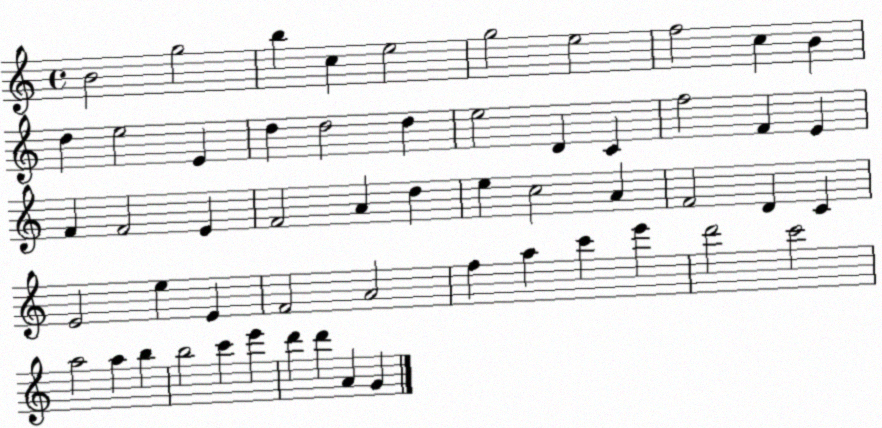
X:1
T:
M:C
L:1/8
K:C
B4 g4 | b2 c2 e4 | g4 e4 | f4 c2 B2 |
d2 e4 E2 | d2 d4 d2 | e4 D2 C2 | f4 F2 E2 |
F2 F4 E2 | F4 A2 d2 | e2 c4 A2 | F4 D2 C2 |
E4 e2 E2 | F4 A4 | f2 a2 c'2 e'2 | d'4 c'4 |
a4 a2 b2 | b4 c'2 e'2 | d'2 d'2 A2 G2 |]